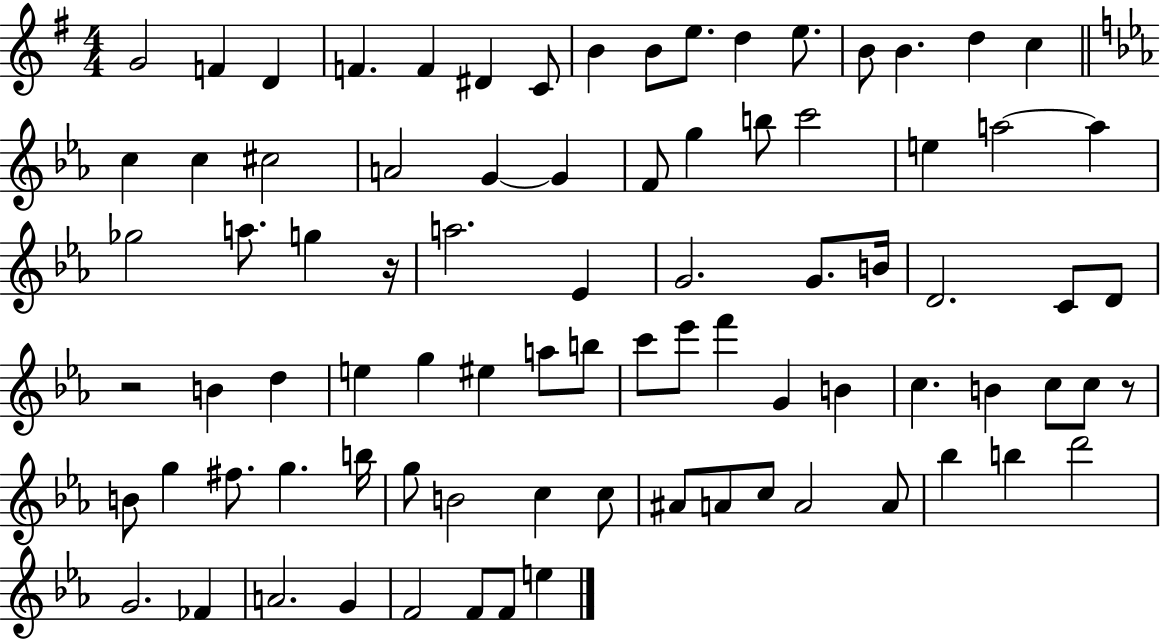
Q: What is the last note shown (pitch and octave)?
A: E5